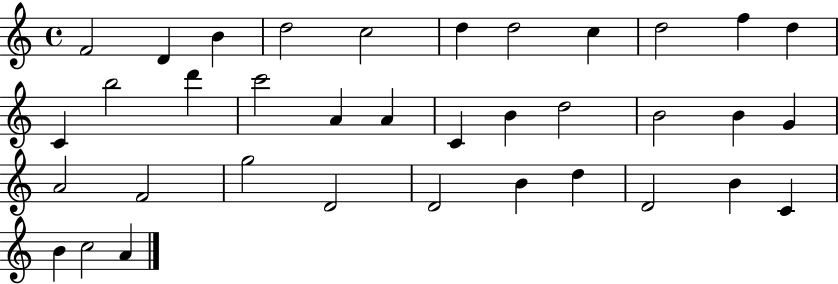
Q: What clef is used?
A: treble